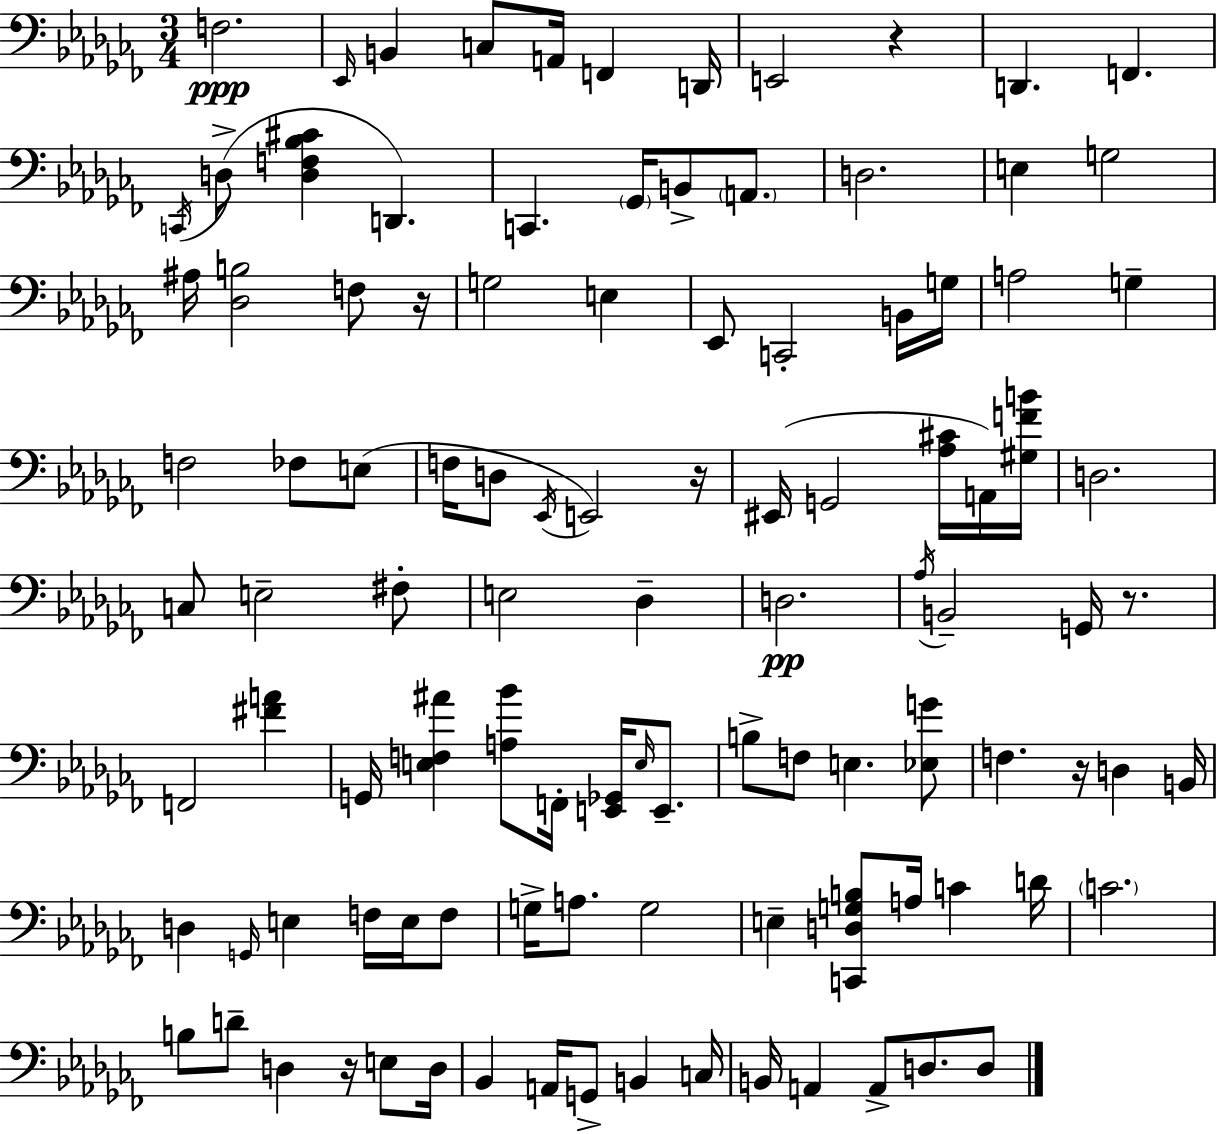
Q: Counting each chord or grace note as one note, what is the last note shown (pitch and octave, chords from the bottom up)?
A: D3